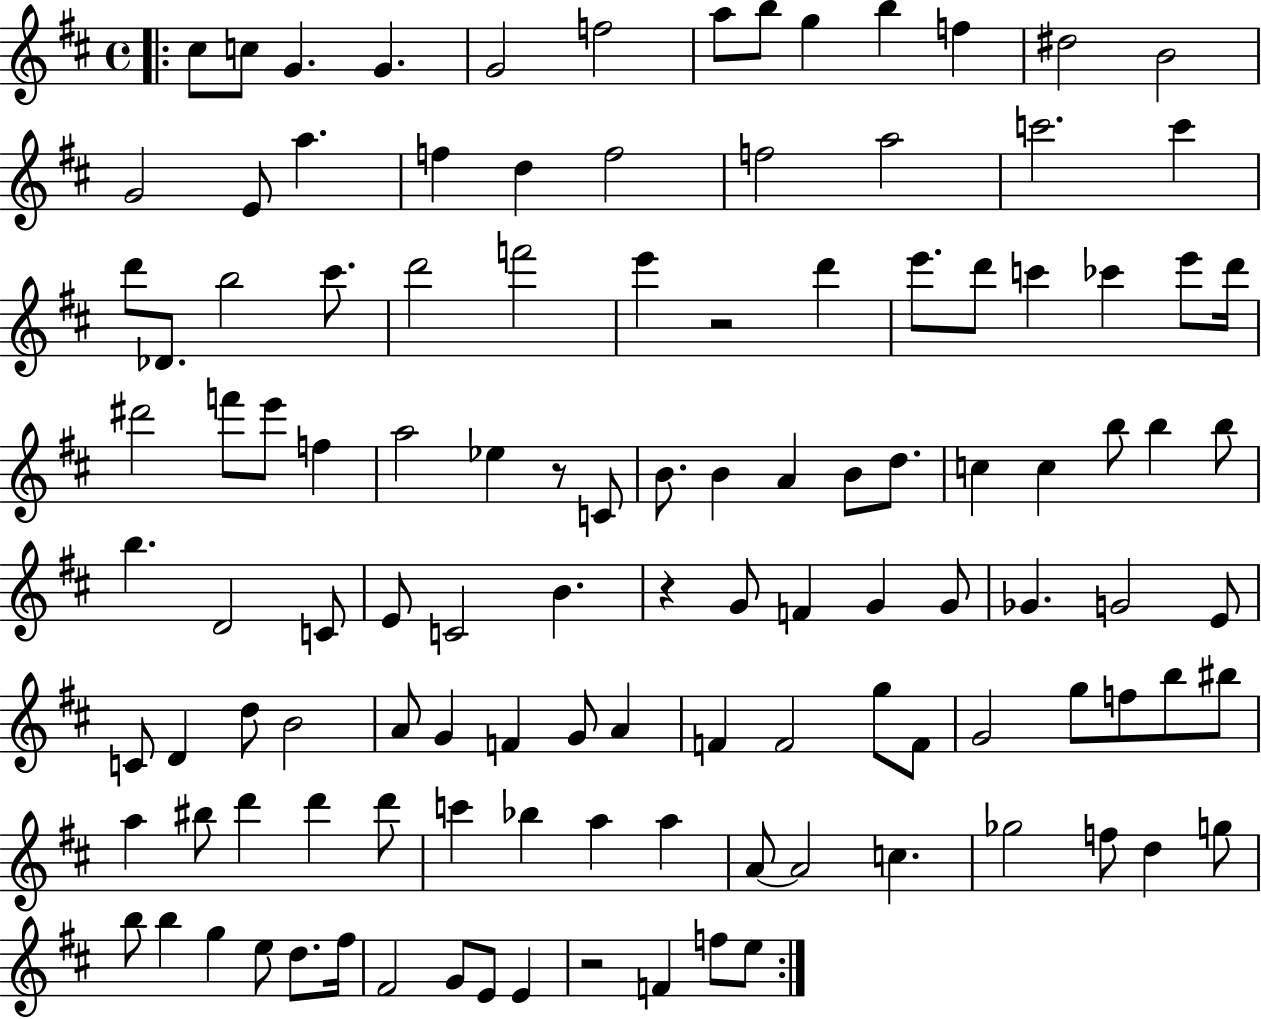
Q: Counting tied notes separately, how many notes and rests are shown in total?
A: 118